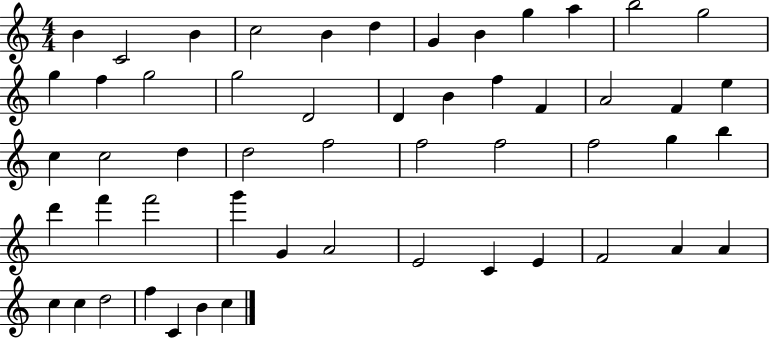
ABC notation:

X:1
T:
M:4/4
L:1/8
K:C
B2 C4 B2 | c4 B2 d2 | G2 B2 g2 a2 | b4 g4 |
g2 f2 g4 | g4 D4 | D2 B2 f2 F2 | A4 F2 e2 |
c2 c4 d2 | d4 f4 | f4 f4 | f4 g2 b2 |
d'2 f'2 f'4 | g'2 G2 A4 | E4 C2 E2 | F4 A2 A2 |
c2 c2 d4 | f2 C2 B2 c2 |]